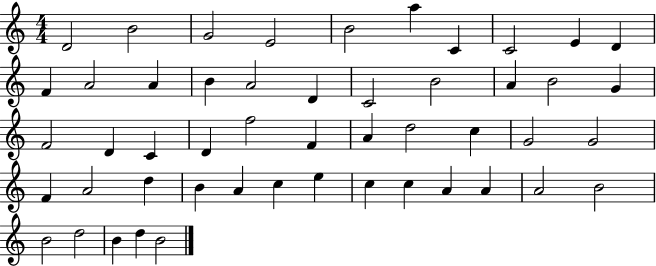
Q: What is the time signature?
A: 4/4